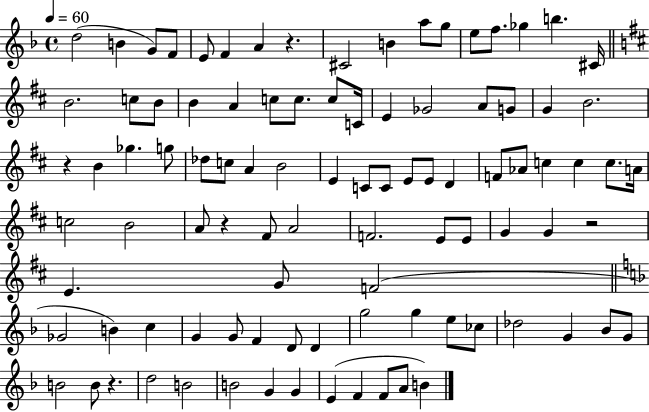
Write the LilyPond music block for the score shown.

{
  \clef treble
  \time 4/4
  \defaultTimeSignature
  \key f \major
  \tempo 4 = 60
  d''2( b'4 g'8) f'8 | e'8 f'4 a'4 r4. | cis'2 b'4 a''8 g''8 | e''8 f''8. ges''4 b''4. cis'16 | \break \bar "||" \break \key b \minor b'2. c''8 b'8 | b'4 a'4 c''8 c''8. c''8 c'16 | e'4 ges'2 a'8 g'8 | g'4 b'2. | \break r4 b'4 ges''4. g''8 | des''8 c''8 a'4 b'2 | e'4 c'8 c'8 e'8 e'8 d'4 | f'8 aes'8 c''4 c''4 c''8. a'16 | \break c''2 b'2 | a'8 r4 fis'8 a'2 | f'2. e'8 e'8 | g'4 g'4 r2 | \break e'4. g'8 f'2( | \bar "||" \break \key f \major ges'2 b'4) c''4 | g'4 g'8 f'4 d'8 d'4 | g''2 g''4 e''8 ces''8 | des''2 g'4 bes'8 g'8 | \break b'2 b'8 r4. | d''2 b'2 | b'2 g'4 g'4 | e'4( f'4 f'8 a'8 b'4) | \break \bar "|."
}